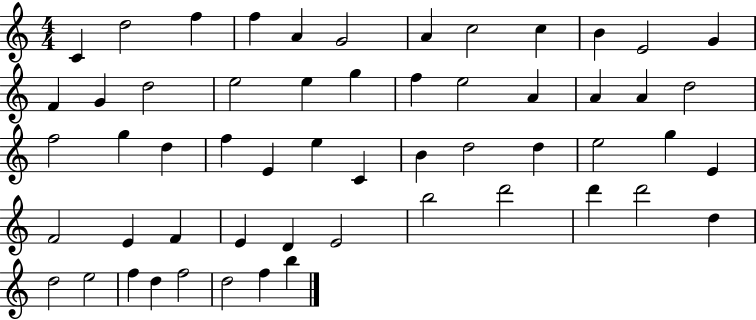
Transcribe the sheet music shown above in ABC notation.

X:1
T:
M:4/4
L:1/8
K:C
C2 d4 f2 | f2 A2 G4 | A2 c4 c2 | B2 E4 G2 |
F2 G2 d4 | e4 e2 g2 | f2 e4 A2 | A2 A2 d4 |
f4 g2 d2 | f2 E2 e2 C2 | B2 d4 d2 | e4 g2 E2 |
F4 E2 F2 | E2 D2 E4 | b4 d'4 | d'2 d'4 d2 |
d4 e4 | f2 d2 f4 | d4 f2 b2 |]